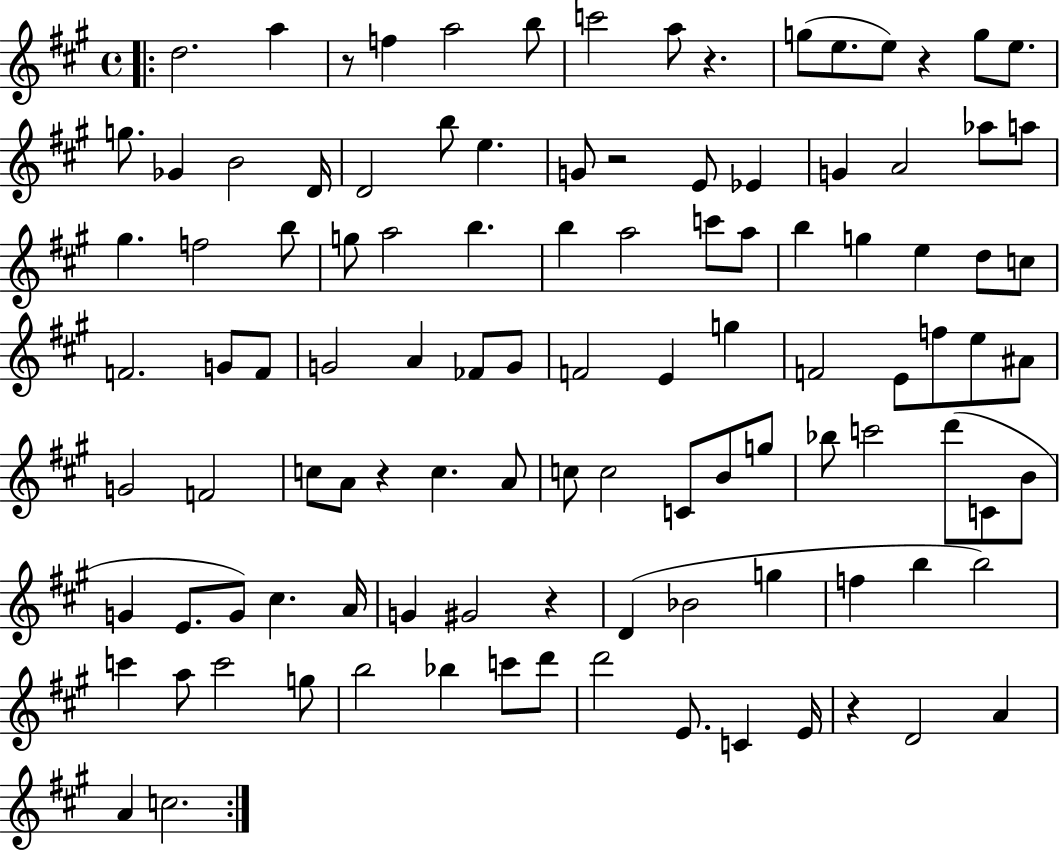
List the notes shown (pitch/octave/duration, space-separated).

D5/h. A5/q R/e F5/q A5/h B5/e C6/h A5/e R/q. G5/e E5/e. E5/e R/q G5/e E5/e. G5/e. Gb4/q B4/h D4/s D4/h B5/e E5/q. G4/e R/h E4/e Eb4/q G4/q A4/h Ab5/e A5/e G#5/q. F5/h B5/e G5/e A5/h B5/q. B5/q A5/h C6/e A5/e B5/q G5/q E5/q D5/e C5/e F4/h. G4/e F4/e G4/h A4/q Fb4/e G4/e F4/h E4/q G5/q F4/h E4/e F5/e E5/e A#4/e G4/h F4/h C5/e A4/e R/q C5/q. A4/e C5/e C5/h C4/e B4/e G5/e Bb5/e C6/h D6/e C4/e B4/e G4/q E4/e. G4/e C#5/q. A4/s G4/q G#4/h R/q D4/q Bb4/h G5/q F5/q B5/q B5/h C6/q A5/e C6/h G5/e B5/h Bb5/q C6/e D6/e D6/h E4/e. C4/q E4/s R/q D4/h A4/q A4/q C5/h.